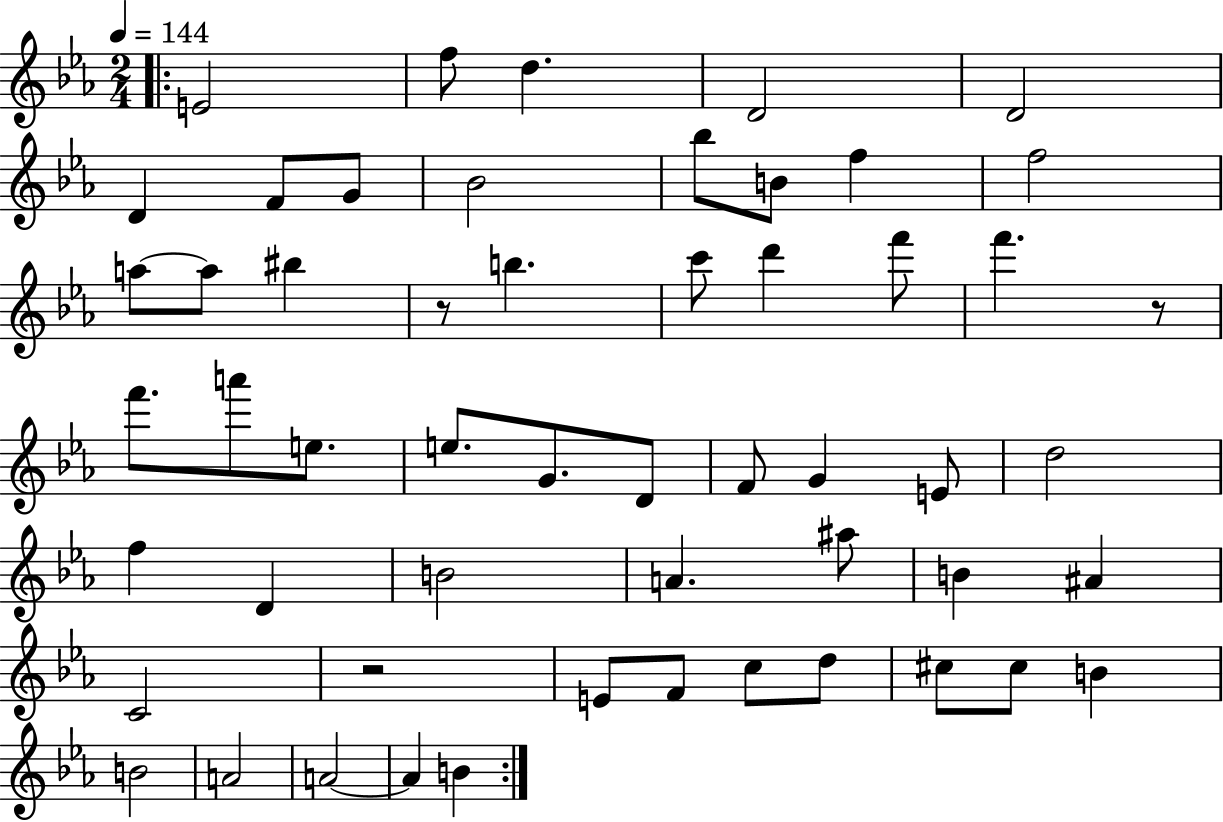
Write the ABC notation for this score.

X:1
T:
M:2/4
L:1/8
Q:1/4=144
K:Eb
|: =E4 | f d3 | D4 | D4 |
D2 F G | B4 | b =B f2 | f4 |
=a- =a ^b2 | z =b3 | c' d'2 f' | f'3 z |
f'3/2 =a' =e3/2 | =e3/2 G3/2 D | F G2 =E | d4 |
f2 D2 | =B4 | =A3 ^a | =B2 ^A2 |
C4 | z4 | =E F c d | ^c ^c =B2 |
=B4 | =A4 | =A4- | =A2 =B2 :|